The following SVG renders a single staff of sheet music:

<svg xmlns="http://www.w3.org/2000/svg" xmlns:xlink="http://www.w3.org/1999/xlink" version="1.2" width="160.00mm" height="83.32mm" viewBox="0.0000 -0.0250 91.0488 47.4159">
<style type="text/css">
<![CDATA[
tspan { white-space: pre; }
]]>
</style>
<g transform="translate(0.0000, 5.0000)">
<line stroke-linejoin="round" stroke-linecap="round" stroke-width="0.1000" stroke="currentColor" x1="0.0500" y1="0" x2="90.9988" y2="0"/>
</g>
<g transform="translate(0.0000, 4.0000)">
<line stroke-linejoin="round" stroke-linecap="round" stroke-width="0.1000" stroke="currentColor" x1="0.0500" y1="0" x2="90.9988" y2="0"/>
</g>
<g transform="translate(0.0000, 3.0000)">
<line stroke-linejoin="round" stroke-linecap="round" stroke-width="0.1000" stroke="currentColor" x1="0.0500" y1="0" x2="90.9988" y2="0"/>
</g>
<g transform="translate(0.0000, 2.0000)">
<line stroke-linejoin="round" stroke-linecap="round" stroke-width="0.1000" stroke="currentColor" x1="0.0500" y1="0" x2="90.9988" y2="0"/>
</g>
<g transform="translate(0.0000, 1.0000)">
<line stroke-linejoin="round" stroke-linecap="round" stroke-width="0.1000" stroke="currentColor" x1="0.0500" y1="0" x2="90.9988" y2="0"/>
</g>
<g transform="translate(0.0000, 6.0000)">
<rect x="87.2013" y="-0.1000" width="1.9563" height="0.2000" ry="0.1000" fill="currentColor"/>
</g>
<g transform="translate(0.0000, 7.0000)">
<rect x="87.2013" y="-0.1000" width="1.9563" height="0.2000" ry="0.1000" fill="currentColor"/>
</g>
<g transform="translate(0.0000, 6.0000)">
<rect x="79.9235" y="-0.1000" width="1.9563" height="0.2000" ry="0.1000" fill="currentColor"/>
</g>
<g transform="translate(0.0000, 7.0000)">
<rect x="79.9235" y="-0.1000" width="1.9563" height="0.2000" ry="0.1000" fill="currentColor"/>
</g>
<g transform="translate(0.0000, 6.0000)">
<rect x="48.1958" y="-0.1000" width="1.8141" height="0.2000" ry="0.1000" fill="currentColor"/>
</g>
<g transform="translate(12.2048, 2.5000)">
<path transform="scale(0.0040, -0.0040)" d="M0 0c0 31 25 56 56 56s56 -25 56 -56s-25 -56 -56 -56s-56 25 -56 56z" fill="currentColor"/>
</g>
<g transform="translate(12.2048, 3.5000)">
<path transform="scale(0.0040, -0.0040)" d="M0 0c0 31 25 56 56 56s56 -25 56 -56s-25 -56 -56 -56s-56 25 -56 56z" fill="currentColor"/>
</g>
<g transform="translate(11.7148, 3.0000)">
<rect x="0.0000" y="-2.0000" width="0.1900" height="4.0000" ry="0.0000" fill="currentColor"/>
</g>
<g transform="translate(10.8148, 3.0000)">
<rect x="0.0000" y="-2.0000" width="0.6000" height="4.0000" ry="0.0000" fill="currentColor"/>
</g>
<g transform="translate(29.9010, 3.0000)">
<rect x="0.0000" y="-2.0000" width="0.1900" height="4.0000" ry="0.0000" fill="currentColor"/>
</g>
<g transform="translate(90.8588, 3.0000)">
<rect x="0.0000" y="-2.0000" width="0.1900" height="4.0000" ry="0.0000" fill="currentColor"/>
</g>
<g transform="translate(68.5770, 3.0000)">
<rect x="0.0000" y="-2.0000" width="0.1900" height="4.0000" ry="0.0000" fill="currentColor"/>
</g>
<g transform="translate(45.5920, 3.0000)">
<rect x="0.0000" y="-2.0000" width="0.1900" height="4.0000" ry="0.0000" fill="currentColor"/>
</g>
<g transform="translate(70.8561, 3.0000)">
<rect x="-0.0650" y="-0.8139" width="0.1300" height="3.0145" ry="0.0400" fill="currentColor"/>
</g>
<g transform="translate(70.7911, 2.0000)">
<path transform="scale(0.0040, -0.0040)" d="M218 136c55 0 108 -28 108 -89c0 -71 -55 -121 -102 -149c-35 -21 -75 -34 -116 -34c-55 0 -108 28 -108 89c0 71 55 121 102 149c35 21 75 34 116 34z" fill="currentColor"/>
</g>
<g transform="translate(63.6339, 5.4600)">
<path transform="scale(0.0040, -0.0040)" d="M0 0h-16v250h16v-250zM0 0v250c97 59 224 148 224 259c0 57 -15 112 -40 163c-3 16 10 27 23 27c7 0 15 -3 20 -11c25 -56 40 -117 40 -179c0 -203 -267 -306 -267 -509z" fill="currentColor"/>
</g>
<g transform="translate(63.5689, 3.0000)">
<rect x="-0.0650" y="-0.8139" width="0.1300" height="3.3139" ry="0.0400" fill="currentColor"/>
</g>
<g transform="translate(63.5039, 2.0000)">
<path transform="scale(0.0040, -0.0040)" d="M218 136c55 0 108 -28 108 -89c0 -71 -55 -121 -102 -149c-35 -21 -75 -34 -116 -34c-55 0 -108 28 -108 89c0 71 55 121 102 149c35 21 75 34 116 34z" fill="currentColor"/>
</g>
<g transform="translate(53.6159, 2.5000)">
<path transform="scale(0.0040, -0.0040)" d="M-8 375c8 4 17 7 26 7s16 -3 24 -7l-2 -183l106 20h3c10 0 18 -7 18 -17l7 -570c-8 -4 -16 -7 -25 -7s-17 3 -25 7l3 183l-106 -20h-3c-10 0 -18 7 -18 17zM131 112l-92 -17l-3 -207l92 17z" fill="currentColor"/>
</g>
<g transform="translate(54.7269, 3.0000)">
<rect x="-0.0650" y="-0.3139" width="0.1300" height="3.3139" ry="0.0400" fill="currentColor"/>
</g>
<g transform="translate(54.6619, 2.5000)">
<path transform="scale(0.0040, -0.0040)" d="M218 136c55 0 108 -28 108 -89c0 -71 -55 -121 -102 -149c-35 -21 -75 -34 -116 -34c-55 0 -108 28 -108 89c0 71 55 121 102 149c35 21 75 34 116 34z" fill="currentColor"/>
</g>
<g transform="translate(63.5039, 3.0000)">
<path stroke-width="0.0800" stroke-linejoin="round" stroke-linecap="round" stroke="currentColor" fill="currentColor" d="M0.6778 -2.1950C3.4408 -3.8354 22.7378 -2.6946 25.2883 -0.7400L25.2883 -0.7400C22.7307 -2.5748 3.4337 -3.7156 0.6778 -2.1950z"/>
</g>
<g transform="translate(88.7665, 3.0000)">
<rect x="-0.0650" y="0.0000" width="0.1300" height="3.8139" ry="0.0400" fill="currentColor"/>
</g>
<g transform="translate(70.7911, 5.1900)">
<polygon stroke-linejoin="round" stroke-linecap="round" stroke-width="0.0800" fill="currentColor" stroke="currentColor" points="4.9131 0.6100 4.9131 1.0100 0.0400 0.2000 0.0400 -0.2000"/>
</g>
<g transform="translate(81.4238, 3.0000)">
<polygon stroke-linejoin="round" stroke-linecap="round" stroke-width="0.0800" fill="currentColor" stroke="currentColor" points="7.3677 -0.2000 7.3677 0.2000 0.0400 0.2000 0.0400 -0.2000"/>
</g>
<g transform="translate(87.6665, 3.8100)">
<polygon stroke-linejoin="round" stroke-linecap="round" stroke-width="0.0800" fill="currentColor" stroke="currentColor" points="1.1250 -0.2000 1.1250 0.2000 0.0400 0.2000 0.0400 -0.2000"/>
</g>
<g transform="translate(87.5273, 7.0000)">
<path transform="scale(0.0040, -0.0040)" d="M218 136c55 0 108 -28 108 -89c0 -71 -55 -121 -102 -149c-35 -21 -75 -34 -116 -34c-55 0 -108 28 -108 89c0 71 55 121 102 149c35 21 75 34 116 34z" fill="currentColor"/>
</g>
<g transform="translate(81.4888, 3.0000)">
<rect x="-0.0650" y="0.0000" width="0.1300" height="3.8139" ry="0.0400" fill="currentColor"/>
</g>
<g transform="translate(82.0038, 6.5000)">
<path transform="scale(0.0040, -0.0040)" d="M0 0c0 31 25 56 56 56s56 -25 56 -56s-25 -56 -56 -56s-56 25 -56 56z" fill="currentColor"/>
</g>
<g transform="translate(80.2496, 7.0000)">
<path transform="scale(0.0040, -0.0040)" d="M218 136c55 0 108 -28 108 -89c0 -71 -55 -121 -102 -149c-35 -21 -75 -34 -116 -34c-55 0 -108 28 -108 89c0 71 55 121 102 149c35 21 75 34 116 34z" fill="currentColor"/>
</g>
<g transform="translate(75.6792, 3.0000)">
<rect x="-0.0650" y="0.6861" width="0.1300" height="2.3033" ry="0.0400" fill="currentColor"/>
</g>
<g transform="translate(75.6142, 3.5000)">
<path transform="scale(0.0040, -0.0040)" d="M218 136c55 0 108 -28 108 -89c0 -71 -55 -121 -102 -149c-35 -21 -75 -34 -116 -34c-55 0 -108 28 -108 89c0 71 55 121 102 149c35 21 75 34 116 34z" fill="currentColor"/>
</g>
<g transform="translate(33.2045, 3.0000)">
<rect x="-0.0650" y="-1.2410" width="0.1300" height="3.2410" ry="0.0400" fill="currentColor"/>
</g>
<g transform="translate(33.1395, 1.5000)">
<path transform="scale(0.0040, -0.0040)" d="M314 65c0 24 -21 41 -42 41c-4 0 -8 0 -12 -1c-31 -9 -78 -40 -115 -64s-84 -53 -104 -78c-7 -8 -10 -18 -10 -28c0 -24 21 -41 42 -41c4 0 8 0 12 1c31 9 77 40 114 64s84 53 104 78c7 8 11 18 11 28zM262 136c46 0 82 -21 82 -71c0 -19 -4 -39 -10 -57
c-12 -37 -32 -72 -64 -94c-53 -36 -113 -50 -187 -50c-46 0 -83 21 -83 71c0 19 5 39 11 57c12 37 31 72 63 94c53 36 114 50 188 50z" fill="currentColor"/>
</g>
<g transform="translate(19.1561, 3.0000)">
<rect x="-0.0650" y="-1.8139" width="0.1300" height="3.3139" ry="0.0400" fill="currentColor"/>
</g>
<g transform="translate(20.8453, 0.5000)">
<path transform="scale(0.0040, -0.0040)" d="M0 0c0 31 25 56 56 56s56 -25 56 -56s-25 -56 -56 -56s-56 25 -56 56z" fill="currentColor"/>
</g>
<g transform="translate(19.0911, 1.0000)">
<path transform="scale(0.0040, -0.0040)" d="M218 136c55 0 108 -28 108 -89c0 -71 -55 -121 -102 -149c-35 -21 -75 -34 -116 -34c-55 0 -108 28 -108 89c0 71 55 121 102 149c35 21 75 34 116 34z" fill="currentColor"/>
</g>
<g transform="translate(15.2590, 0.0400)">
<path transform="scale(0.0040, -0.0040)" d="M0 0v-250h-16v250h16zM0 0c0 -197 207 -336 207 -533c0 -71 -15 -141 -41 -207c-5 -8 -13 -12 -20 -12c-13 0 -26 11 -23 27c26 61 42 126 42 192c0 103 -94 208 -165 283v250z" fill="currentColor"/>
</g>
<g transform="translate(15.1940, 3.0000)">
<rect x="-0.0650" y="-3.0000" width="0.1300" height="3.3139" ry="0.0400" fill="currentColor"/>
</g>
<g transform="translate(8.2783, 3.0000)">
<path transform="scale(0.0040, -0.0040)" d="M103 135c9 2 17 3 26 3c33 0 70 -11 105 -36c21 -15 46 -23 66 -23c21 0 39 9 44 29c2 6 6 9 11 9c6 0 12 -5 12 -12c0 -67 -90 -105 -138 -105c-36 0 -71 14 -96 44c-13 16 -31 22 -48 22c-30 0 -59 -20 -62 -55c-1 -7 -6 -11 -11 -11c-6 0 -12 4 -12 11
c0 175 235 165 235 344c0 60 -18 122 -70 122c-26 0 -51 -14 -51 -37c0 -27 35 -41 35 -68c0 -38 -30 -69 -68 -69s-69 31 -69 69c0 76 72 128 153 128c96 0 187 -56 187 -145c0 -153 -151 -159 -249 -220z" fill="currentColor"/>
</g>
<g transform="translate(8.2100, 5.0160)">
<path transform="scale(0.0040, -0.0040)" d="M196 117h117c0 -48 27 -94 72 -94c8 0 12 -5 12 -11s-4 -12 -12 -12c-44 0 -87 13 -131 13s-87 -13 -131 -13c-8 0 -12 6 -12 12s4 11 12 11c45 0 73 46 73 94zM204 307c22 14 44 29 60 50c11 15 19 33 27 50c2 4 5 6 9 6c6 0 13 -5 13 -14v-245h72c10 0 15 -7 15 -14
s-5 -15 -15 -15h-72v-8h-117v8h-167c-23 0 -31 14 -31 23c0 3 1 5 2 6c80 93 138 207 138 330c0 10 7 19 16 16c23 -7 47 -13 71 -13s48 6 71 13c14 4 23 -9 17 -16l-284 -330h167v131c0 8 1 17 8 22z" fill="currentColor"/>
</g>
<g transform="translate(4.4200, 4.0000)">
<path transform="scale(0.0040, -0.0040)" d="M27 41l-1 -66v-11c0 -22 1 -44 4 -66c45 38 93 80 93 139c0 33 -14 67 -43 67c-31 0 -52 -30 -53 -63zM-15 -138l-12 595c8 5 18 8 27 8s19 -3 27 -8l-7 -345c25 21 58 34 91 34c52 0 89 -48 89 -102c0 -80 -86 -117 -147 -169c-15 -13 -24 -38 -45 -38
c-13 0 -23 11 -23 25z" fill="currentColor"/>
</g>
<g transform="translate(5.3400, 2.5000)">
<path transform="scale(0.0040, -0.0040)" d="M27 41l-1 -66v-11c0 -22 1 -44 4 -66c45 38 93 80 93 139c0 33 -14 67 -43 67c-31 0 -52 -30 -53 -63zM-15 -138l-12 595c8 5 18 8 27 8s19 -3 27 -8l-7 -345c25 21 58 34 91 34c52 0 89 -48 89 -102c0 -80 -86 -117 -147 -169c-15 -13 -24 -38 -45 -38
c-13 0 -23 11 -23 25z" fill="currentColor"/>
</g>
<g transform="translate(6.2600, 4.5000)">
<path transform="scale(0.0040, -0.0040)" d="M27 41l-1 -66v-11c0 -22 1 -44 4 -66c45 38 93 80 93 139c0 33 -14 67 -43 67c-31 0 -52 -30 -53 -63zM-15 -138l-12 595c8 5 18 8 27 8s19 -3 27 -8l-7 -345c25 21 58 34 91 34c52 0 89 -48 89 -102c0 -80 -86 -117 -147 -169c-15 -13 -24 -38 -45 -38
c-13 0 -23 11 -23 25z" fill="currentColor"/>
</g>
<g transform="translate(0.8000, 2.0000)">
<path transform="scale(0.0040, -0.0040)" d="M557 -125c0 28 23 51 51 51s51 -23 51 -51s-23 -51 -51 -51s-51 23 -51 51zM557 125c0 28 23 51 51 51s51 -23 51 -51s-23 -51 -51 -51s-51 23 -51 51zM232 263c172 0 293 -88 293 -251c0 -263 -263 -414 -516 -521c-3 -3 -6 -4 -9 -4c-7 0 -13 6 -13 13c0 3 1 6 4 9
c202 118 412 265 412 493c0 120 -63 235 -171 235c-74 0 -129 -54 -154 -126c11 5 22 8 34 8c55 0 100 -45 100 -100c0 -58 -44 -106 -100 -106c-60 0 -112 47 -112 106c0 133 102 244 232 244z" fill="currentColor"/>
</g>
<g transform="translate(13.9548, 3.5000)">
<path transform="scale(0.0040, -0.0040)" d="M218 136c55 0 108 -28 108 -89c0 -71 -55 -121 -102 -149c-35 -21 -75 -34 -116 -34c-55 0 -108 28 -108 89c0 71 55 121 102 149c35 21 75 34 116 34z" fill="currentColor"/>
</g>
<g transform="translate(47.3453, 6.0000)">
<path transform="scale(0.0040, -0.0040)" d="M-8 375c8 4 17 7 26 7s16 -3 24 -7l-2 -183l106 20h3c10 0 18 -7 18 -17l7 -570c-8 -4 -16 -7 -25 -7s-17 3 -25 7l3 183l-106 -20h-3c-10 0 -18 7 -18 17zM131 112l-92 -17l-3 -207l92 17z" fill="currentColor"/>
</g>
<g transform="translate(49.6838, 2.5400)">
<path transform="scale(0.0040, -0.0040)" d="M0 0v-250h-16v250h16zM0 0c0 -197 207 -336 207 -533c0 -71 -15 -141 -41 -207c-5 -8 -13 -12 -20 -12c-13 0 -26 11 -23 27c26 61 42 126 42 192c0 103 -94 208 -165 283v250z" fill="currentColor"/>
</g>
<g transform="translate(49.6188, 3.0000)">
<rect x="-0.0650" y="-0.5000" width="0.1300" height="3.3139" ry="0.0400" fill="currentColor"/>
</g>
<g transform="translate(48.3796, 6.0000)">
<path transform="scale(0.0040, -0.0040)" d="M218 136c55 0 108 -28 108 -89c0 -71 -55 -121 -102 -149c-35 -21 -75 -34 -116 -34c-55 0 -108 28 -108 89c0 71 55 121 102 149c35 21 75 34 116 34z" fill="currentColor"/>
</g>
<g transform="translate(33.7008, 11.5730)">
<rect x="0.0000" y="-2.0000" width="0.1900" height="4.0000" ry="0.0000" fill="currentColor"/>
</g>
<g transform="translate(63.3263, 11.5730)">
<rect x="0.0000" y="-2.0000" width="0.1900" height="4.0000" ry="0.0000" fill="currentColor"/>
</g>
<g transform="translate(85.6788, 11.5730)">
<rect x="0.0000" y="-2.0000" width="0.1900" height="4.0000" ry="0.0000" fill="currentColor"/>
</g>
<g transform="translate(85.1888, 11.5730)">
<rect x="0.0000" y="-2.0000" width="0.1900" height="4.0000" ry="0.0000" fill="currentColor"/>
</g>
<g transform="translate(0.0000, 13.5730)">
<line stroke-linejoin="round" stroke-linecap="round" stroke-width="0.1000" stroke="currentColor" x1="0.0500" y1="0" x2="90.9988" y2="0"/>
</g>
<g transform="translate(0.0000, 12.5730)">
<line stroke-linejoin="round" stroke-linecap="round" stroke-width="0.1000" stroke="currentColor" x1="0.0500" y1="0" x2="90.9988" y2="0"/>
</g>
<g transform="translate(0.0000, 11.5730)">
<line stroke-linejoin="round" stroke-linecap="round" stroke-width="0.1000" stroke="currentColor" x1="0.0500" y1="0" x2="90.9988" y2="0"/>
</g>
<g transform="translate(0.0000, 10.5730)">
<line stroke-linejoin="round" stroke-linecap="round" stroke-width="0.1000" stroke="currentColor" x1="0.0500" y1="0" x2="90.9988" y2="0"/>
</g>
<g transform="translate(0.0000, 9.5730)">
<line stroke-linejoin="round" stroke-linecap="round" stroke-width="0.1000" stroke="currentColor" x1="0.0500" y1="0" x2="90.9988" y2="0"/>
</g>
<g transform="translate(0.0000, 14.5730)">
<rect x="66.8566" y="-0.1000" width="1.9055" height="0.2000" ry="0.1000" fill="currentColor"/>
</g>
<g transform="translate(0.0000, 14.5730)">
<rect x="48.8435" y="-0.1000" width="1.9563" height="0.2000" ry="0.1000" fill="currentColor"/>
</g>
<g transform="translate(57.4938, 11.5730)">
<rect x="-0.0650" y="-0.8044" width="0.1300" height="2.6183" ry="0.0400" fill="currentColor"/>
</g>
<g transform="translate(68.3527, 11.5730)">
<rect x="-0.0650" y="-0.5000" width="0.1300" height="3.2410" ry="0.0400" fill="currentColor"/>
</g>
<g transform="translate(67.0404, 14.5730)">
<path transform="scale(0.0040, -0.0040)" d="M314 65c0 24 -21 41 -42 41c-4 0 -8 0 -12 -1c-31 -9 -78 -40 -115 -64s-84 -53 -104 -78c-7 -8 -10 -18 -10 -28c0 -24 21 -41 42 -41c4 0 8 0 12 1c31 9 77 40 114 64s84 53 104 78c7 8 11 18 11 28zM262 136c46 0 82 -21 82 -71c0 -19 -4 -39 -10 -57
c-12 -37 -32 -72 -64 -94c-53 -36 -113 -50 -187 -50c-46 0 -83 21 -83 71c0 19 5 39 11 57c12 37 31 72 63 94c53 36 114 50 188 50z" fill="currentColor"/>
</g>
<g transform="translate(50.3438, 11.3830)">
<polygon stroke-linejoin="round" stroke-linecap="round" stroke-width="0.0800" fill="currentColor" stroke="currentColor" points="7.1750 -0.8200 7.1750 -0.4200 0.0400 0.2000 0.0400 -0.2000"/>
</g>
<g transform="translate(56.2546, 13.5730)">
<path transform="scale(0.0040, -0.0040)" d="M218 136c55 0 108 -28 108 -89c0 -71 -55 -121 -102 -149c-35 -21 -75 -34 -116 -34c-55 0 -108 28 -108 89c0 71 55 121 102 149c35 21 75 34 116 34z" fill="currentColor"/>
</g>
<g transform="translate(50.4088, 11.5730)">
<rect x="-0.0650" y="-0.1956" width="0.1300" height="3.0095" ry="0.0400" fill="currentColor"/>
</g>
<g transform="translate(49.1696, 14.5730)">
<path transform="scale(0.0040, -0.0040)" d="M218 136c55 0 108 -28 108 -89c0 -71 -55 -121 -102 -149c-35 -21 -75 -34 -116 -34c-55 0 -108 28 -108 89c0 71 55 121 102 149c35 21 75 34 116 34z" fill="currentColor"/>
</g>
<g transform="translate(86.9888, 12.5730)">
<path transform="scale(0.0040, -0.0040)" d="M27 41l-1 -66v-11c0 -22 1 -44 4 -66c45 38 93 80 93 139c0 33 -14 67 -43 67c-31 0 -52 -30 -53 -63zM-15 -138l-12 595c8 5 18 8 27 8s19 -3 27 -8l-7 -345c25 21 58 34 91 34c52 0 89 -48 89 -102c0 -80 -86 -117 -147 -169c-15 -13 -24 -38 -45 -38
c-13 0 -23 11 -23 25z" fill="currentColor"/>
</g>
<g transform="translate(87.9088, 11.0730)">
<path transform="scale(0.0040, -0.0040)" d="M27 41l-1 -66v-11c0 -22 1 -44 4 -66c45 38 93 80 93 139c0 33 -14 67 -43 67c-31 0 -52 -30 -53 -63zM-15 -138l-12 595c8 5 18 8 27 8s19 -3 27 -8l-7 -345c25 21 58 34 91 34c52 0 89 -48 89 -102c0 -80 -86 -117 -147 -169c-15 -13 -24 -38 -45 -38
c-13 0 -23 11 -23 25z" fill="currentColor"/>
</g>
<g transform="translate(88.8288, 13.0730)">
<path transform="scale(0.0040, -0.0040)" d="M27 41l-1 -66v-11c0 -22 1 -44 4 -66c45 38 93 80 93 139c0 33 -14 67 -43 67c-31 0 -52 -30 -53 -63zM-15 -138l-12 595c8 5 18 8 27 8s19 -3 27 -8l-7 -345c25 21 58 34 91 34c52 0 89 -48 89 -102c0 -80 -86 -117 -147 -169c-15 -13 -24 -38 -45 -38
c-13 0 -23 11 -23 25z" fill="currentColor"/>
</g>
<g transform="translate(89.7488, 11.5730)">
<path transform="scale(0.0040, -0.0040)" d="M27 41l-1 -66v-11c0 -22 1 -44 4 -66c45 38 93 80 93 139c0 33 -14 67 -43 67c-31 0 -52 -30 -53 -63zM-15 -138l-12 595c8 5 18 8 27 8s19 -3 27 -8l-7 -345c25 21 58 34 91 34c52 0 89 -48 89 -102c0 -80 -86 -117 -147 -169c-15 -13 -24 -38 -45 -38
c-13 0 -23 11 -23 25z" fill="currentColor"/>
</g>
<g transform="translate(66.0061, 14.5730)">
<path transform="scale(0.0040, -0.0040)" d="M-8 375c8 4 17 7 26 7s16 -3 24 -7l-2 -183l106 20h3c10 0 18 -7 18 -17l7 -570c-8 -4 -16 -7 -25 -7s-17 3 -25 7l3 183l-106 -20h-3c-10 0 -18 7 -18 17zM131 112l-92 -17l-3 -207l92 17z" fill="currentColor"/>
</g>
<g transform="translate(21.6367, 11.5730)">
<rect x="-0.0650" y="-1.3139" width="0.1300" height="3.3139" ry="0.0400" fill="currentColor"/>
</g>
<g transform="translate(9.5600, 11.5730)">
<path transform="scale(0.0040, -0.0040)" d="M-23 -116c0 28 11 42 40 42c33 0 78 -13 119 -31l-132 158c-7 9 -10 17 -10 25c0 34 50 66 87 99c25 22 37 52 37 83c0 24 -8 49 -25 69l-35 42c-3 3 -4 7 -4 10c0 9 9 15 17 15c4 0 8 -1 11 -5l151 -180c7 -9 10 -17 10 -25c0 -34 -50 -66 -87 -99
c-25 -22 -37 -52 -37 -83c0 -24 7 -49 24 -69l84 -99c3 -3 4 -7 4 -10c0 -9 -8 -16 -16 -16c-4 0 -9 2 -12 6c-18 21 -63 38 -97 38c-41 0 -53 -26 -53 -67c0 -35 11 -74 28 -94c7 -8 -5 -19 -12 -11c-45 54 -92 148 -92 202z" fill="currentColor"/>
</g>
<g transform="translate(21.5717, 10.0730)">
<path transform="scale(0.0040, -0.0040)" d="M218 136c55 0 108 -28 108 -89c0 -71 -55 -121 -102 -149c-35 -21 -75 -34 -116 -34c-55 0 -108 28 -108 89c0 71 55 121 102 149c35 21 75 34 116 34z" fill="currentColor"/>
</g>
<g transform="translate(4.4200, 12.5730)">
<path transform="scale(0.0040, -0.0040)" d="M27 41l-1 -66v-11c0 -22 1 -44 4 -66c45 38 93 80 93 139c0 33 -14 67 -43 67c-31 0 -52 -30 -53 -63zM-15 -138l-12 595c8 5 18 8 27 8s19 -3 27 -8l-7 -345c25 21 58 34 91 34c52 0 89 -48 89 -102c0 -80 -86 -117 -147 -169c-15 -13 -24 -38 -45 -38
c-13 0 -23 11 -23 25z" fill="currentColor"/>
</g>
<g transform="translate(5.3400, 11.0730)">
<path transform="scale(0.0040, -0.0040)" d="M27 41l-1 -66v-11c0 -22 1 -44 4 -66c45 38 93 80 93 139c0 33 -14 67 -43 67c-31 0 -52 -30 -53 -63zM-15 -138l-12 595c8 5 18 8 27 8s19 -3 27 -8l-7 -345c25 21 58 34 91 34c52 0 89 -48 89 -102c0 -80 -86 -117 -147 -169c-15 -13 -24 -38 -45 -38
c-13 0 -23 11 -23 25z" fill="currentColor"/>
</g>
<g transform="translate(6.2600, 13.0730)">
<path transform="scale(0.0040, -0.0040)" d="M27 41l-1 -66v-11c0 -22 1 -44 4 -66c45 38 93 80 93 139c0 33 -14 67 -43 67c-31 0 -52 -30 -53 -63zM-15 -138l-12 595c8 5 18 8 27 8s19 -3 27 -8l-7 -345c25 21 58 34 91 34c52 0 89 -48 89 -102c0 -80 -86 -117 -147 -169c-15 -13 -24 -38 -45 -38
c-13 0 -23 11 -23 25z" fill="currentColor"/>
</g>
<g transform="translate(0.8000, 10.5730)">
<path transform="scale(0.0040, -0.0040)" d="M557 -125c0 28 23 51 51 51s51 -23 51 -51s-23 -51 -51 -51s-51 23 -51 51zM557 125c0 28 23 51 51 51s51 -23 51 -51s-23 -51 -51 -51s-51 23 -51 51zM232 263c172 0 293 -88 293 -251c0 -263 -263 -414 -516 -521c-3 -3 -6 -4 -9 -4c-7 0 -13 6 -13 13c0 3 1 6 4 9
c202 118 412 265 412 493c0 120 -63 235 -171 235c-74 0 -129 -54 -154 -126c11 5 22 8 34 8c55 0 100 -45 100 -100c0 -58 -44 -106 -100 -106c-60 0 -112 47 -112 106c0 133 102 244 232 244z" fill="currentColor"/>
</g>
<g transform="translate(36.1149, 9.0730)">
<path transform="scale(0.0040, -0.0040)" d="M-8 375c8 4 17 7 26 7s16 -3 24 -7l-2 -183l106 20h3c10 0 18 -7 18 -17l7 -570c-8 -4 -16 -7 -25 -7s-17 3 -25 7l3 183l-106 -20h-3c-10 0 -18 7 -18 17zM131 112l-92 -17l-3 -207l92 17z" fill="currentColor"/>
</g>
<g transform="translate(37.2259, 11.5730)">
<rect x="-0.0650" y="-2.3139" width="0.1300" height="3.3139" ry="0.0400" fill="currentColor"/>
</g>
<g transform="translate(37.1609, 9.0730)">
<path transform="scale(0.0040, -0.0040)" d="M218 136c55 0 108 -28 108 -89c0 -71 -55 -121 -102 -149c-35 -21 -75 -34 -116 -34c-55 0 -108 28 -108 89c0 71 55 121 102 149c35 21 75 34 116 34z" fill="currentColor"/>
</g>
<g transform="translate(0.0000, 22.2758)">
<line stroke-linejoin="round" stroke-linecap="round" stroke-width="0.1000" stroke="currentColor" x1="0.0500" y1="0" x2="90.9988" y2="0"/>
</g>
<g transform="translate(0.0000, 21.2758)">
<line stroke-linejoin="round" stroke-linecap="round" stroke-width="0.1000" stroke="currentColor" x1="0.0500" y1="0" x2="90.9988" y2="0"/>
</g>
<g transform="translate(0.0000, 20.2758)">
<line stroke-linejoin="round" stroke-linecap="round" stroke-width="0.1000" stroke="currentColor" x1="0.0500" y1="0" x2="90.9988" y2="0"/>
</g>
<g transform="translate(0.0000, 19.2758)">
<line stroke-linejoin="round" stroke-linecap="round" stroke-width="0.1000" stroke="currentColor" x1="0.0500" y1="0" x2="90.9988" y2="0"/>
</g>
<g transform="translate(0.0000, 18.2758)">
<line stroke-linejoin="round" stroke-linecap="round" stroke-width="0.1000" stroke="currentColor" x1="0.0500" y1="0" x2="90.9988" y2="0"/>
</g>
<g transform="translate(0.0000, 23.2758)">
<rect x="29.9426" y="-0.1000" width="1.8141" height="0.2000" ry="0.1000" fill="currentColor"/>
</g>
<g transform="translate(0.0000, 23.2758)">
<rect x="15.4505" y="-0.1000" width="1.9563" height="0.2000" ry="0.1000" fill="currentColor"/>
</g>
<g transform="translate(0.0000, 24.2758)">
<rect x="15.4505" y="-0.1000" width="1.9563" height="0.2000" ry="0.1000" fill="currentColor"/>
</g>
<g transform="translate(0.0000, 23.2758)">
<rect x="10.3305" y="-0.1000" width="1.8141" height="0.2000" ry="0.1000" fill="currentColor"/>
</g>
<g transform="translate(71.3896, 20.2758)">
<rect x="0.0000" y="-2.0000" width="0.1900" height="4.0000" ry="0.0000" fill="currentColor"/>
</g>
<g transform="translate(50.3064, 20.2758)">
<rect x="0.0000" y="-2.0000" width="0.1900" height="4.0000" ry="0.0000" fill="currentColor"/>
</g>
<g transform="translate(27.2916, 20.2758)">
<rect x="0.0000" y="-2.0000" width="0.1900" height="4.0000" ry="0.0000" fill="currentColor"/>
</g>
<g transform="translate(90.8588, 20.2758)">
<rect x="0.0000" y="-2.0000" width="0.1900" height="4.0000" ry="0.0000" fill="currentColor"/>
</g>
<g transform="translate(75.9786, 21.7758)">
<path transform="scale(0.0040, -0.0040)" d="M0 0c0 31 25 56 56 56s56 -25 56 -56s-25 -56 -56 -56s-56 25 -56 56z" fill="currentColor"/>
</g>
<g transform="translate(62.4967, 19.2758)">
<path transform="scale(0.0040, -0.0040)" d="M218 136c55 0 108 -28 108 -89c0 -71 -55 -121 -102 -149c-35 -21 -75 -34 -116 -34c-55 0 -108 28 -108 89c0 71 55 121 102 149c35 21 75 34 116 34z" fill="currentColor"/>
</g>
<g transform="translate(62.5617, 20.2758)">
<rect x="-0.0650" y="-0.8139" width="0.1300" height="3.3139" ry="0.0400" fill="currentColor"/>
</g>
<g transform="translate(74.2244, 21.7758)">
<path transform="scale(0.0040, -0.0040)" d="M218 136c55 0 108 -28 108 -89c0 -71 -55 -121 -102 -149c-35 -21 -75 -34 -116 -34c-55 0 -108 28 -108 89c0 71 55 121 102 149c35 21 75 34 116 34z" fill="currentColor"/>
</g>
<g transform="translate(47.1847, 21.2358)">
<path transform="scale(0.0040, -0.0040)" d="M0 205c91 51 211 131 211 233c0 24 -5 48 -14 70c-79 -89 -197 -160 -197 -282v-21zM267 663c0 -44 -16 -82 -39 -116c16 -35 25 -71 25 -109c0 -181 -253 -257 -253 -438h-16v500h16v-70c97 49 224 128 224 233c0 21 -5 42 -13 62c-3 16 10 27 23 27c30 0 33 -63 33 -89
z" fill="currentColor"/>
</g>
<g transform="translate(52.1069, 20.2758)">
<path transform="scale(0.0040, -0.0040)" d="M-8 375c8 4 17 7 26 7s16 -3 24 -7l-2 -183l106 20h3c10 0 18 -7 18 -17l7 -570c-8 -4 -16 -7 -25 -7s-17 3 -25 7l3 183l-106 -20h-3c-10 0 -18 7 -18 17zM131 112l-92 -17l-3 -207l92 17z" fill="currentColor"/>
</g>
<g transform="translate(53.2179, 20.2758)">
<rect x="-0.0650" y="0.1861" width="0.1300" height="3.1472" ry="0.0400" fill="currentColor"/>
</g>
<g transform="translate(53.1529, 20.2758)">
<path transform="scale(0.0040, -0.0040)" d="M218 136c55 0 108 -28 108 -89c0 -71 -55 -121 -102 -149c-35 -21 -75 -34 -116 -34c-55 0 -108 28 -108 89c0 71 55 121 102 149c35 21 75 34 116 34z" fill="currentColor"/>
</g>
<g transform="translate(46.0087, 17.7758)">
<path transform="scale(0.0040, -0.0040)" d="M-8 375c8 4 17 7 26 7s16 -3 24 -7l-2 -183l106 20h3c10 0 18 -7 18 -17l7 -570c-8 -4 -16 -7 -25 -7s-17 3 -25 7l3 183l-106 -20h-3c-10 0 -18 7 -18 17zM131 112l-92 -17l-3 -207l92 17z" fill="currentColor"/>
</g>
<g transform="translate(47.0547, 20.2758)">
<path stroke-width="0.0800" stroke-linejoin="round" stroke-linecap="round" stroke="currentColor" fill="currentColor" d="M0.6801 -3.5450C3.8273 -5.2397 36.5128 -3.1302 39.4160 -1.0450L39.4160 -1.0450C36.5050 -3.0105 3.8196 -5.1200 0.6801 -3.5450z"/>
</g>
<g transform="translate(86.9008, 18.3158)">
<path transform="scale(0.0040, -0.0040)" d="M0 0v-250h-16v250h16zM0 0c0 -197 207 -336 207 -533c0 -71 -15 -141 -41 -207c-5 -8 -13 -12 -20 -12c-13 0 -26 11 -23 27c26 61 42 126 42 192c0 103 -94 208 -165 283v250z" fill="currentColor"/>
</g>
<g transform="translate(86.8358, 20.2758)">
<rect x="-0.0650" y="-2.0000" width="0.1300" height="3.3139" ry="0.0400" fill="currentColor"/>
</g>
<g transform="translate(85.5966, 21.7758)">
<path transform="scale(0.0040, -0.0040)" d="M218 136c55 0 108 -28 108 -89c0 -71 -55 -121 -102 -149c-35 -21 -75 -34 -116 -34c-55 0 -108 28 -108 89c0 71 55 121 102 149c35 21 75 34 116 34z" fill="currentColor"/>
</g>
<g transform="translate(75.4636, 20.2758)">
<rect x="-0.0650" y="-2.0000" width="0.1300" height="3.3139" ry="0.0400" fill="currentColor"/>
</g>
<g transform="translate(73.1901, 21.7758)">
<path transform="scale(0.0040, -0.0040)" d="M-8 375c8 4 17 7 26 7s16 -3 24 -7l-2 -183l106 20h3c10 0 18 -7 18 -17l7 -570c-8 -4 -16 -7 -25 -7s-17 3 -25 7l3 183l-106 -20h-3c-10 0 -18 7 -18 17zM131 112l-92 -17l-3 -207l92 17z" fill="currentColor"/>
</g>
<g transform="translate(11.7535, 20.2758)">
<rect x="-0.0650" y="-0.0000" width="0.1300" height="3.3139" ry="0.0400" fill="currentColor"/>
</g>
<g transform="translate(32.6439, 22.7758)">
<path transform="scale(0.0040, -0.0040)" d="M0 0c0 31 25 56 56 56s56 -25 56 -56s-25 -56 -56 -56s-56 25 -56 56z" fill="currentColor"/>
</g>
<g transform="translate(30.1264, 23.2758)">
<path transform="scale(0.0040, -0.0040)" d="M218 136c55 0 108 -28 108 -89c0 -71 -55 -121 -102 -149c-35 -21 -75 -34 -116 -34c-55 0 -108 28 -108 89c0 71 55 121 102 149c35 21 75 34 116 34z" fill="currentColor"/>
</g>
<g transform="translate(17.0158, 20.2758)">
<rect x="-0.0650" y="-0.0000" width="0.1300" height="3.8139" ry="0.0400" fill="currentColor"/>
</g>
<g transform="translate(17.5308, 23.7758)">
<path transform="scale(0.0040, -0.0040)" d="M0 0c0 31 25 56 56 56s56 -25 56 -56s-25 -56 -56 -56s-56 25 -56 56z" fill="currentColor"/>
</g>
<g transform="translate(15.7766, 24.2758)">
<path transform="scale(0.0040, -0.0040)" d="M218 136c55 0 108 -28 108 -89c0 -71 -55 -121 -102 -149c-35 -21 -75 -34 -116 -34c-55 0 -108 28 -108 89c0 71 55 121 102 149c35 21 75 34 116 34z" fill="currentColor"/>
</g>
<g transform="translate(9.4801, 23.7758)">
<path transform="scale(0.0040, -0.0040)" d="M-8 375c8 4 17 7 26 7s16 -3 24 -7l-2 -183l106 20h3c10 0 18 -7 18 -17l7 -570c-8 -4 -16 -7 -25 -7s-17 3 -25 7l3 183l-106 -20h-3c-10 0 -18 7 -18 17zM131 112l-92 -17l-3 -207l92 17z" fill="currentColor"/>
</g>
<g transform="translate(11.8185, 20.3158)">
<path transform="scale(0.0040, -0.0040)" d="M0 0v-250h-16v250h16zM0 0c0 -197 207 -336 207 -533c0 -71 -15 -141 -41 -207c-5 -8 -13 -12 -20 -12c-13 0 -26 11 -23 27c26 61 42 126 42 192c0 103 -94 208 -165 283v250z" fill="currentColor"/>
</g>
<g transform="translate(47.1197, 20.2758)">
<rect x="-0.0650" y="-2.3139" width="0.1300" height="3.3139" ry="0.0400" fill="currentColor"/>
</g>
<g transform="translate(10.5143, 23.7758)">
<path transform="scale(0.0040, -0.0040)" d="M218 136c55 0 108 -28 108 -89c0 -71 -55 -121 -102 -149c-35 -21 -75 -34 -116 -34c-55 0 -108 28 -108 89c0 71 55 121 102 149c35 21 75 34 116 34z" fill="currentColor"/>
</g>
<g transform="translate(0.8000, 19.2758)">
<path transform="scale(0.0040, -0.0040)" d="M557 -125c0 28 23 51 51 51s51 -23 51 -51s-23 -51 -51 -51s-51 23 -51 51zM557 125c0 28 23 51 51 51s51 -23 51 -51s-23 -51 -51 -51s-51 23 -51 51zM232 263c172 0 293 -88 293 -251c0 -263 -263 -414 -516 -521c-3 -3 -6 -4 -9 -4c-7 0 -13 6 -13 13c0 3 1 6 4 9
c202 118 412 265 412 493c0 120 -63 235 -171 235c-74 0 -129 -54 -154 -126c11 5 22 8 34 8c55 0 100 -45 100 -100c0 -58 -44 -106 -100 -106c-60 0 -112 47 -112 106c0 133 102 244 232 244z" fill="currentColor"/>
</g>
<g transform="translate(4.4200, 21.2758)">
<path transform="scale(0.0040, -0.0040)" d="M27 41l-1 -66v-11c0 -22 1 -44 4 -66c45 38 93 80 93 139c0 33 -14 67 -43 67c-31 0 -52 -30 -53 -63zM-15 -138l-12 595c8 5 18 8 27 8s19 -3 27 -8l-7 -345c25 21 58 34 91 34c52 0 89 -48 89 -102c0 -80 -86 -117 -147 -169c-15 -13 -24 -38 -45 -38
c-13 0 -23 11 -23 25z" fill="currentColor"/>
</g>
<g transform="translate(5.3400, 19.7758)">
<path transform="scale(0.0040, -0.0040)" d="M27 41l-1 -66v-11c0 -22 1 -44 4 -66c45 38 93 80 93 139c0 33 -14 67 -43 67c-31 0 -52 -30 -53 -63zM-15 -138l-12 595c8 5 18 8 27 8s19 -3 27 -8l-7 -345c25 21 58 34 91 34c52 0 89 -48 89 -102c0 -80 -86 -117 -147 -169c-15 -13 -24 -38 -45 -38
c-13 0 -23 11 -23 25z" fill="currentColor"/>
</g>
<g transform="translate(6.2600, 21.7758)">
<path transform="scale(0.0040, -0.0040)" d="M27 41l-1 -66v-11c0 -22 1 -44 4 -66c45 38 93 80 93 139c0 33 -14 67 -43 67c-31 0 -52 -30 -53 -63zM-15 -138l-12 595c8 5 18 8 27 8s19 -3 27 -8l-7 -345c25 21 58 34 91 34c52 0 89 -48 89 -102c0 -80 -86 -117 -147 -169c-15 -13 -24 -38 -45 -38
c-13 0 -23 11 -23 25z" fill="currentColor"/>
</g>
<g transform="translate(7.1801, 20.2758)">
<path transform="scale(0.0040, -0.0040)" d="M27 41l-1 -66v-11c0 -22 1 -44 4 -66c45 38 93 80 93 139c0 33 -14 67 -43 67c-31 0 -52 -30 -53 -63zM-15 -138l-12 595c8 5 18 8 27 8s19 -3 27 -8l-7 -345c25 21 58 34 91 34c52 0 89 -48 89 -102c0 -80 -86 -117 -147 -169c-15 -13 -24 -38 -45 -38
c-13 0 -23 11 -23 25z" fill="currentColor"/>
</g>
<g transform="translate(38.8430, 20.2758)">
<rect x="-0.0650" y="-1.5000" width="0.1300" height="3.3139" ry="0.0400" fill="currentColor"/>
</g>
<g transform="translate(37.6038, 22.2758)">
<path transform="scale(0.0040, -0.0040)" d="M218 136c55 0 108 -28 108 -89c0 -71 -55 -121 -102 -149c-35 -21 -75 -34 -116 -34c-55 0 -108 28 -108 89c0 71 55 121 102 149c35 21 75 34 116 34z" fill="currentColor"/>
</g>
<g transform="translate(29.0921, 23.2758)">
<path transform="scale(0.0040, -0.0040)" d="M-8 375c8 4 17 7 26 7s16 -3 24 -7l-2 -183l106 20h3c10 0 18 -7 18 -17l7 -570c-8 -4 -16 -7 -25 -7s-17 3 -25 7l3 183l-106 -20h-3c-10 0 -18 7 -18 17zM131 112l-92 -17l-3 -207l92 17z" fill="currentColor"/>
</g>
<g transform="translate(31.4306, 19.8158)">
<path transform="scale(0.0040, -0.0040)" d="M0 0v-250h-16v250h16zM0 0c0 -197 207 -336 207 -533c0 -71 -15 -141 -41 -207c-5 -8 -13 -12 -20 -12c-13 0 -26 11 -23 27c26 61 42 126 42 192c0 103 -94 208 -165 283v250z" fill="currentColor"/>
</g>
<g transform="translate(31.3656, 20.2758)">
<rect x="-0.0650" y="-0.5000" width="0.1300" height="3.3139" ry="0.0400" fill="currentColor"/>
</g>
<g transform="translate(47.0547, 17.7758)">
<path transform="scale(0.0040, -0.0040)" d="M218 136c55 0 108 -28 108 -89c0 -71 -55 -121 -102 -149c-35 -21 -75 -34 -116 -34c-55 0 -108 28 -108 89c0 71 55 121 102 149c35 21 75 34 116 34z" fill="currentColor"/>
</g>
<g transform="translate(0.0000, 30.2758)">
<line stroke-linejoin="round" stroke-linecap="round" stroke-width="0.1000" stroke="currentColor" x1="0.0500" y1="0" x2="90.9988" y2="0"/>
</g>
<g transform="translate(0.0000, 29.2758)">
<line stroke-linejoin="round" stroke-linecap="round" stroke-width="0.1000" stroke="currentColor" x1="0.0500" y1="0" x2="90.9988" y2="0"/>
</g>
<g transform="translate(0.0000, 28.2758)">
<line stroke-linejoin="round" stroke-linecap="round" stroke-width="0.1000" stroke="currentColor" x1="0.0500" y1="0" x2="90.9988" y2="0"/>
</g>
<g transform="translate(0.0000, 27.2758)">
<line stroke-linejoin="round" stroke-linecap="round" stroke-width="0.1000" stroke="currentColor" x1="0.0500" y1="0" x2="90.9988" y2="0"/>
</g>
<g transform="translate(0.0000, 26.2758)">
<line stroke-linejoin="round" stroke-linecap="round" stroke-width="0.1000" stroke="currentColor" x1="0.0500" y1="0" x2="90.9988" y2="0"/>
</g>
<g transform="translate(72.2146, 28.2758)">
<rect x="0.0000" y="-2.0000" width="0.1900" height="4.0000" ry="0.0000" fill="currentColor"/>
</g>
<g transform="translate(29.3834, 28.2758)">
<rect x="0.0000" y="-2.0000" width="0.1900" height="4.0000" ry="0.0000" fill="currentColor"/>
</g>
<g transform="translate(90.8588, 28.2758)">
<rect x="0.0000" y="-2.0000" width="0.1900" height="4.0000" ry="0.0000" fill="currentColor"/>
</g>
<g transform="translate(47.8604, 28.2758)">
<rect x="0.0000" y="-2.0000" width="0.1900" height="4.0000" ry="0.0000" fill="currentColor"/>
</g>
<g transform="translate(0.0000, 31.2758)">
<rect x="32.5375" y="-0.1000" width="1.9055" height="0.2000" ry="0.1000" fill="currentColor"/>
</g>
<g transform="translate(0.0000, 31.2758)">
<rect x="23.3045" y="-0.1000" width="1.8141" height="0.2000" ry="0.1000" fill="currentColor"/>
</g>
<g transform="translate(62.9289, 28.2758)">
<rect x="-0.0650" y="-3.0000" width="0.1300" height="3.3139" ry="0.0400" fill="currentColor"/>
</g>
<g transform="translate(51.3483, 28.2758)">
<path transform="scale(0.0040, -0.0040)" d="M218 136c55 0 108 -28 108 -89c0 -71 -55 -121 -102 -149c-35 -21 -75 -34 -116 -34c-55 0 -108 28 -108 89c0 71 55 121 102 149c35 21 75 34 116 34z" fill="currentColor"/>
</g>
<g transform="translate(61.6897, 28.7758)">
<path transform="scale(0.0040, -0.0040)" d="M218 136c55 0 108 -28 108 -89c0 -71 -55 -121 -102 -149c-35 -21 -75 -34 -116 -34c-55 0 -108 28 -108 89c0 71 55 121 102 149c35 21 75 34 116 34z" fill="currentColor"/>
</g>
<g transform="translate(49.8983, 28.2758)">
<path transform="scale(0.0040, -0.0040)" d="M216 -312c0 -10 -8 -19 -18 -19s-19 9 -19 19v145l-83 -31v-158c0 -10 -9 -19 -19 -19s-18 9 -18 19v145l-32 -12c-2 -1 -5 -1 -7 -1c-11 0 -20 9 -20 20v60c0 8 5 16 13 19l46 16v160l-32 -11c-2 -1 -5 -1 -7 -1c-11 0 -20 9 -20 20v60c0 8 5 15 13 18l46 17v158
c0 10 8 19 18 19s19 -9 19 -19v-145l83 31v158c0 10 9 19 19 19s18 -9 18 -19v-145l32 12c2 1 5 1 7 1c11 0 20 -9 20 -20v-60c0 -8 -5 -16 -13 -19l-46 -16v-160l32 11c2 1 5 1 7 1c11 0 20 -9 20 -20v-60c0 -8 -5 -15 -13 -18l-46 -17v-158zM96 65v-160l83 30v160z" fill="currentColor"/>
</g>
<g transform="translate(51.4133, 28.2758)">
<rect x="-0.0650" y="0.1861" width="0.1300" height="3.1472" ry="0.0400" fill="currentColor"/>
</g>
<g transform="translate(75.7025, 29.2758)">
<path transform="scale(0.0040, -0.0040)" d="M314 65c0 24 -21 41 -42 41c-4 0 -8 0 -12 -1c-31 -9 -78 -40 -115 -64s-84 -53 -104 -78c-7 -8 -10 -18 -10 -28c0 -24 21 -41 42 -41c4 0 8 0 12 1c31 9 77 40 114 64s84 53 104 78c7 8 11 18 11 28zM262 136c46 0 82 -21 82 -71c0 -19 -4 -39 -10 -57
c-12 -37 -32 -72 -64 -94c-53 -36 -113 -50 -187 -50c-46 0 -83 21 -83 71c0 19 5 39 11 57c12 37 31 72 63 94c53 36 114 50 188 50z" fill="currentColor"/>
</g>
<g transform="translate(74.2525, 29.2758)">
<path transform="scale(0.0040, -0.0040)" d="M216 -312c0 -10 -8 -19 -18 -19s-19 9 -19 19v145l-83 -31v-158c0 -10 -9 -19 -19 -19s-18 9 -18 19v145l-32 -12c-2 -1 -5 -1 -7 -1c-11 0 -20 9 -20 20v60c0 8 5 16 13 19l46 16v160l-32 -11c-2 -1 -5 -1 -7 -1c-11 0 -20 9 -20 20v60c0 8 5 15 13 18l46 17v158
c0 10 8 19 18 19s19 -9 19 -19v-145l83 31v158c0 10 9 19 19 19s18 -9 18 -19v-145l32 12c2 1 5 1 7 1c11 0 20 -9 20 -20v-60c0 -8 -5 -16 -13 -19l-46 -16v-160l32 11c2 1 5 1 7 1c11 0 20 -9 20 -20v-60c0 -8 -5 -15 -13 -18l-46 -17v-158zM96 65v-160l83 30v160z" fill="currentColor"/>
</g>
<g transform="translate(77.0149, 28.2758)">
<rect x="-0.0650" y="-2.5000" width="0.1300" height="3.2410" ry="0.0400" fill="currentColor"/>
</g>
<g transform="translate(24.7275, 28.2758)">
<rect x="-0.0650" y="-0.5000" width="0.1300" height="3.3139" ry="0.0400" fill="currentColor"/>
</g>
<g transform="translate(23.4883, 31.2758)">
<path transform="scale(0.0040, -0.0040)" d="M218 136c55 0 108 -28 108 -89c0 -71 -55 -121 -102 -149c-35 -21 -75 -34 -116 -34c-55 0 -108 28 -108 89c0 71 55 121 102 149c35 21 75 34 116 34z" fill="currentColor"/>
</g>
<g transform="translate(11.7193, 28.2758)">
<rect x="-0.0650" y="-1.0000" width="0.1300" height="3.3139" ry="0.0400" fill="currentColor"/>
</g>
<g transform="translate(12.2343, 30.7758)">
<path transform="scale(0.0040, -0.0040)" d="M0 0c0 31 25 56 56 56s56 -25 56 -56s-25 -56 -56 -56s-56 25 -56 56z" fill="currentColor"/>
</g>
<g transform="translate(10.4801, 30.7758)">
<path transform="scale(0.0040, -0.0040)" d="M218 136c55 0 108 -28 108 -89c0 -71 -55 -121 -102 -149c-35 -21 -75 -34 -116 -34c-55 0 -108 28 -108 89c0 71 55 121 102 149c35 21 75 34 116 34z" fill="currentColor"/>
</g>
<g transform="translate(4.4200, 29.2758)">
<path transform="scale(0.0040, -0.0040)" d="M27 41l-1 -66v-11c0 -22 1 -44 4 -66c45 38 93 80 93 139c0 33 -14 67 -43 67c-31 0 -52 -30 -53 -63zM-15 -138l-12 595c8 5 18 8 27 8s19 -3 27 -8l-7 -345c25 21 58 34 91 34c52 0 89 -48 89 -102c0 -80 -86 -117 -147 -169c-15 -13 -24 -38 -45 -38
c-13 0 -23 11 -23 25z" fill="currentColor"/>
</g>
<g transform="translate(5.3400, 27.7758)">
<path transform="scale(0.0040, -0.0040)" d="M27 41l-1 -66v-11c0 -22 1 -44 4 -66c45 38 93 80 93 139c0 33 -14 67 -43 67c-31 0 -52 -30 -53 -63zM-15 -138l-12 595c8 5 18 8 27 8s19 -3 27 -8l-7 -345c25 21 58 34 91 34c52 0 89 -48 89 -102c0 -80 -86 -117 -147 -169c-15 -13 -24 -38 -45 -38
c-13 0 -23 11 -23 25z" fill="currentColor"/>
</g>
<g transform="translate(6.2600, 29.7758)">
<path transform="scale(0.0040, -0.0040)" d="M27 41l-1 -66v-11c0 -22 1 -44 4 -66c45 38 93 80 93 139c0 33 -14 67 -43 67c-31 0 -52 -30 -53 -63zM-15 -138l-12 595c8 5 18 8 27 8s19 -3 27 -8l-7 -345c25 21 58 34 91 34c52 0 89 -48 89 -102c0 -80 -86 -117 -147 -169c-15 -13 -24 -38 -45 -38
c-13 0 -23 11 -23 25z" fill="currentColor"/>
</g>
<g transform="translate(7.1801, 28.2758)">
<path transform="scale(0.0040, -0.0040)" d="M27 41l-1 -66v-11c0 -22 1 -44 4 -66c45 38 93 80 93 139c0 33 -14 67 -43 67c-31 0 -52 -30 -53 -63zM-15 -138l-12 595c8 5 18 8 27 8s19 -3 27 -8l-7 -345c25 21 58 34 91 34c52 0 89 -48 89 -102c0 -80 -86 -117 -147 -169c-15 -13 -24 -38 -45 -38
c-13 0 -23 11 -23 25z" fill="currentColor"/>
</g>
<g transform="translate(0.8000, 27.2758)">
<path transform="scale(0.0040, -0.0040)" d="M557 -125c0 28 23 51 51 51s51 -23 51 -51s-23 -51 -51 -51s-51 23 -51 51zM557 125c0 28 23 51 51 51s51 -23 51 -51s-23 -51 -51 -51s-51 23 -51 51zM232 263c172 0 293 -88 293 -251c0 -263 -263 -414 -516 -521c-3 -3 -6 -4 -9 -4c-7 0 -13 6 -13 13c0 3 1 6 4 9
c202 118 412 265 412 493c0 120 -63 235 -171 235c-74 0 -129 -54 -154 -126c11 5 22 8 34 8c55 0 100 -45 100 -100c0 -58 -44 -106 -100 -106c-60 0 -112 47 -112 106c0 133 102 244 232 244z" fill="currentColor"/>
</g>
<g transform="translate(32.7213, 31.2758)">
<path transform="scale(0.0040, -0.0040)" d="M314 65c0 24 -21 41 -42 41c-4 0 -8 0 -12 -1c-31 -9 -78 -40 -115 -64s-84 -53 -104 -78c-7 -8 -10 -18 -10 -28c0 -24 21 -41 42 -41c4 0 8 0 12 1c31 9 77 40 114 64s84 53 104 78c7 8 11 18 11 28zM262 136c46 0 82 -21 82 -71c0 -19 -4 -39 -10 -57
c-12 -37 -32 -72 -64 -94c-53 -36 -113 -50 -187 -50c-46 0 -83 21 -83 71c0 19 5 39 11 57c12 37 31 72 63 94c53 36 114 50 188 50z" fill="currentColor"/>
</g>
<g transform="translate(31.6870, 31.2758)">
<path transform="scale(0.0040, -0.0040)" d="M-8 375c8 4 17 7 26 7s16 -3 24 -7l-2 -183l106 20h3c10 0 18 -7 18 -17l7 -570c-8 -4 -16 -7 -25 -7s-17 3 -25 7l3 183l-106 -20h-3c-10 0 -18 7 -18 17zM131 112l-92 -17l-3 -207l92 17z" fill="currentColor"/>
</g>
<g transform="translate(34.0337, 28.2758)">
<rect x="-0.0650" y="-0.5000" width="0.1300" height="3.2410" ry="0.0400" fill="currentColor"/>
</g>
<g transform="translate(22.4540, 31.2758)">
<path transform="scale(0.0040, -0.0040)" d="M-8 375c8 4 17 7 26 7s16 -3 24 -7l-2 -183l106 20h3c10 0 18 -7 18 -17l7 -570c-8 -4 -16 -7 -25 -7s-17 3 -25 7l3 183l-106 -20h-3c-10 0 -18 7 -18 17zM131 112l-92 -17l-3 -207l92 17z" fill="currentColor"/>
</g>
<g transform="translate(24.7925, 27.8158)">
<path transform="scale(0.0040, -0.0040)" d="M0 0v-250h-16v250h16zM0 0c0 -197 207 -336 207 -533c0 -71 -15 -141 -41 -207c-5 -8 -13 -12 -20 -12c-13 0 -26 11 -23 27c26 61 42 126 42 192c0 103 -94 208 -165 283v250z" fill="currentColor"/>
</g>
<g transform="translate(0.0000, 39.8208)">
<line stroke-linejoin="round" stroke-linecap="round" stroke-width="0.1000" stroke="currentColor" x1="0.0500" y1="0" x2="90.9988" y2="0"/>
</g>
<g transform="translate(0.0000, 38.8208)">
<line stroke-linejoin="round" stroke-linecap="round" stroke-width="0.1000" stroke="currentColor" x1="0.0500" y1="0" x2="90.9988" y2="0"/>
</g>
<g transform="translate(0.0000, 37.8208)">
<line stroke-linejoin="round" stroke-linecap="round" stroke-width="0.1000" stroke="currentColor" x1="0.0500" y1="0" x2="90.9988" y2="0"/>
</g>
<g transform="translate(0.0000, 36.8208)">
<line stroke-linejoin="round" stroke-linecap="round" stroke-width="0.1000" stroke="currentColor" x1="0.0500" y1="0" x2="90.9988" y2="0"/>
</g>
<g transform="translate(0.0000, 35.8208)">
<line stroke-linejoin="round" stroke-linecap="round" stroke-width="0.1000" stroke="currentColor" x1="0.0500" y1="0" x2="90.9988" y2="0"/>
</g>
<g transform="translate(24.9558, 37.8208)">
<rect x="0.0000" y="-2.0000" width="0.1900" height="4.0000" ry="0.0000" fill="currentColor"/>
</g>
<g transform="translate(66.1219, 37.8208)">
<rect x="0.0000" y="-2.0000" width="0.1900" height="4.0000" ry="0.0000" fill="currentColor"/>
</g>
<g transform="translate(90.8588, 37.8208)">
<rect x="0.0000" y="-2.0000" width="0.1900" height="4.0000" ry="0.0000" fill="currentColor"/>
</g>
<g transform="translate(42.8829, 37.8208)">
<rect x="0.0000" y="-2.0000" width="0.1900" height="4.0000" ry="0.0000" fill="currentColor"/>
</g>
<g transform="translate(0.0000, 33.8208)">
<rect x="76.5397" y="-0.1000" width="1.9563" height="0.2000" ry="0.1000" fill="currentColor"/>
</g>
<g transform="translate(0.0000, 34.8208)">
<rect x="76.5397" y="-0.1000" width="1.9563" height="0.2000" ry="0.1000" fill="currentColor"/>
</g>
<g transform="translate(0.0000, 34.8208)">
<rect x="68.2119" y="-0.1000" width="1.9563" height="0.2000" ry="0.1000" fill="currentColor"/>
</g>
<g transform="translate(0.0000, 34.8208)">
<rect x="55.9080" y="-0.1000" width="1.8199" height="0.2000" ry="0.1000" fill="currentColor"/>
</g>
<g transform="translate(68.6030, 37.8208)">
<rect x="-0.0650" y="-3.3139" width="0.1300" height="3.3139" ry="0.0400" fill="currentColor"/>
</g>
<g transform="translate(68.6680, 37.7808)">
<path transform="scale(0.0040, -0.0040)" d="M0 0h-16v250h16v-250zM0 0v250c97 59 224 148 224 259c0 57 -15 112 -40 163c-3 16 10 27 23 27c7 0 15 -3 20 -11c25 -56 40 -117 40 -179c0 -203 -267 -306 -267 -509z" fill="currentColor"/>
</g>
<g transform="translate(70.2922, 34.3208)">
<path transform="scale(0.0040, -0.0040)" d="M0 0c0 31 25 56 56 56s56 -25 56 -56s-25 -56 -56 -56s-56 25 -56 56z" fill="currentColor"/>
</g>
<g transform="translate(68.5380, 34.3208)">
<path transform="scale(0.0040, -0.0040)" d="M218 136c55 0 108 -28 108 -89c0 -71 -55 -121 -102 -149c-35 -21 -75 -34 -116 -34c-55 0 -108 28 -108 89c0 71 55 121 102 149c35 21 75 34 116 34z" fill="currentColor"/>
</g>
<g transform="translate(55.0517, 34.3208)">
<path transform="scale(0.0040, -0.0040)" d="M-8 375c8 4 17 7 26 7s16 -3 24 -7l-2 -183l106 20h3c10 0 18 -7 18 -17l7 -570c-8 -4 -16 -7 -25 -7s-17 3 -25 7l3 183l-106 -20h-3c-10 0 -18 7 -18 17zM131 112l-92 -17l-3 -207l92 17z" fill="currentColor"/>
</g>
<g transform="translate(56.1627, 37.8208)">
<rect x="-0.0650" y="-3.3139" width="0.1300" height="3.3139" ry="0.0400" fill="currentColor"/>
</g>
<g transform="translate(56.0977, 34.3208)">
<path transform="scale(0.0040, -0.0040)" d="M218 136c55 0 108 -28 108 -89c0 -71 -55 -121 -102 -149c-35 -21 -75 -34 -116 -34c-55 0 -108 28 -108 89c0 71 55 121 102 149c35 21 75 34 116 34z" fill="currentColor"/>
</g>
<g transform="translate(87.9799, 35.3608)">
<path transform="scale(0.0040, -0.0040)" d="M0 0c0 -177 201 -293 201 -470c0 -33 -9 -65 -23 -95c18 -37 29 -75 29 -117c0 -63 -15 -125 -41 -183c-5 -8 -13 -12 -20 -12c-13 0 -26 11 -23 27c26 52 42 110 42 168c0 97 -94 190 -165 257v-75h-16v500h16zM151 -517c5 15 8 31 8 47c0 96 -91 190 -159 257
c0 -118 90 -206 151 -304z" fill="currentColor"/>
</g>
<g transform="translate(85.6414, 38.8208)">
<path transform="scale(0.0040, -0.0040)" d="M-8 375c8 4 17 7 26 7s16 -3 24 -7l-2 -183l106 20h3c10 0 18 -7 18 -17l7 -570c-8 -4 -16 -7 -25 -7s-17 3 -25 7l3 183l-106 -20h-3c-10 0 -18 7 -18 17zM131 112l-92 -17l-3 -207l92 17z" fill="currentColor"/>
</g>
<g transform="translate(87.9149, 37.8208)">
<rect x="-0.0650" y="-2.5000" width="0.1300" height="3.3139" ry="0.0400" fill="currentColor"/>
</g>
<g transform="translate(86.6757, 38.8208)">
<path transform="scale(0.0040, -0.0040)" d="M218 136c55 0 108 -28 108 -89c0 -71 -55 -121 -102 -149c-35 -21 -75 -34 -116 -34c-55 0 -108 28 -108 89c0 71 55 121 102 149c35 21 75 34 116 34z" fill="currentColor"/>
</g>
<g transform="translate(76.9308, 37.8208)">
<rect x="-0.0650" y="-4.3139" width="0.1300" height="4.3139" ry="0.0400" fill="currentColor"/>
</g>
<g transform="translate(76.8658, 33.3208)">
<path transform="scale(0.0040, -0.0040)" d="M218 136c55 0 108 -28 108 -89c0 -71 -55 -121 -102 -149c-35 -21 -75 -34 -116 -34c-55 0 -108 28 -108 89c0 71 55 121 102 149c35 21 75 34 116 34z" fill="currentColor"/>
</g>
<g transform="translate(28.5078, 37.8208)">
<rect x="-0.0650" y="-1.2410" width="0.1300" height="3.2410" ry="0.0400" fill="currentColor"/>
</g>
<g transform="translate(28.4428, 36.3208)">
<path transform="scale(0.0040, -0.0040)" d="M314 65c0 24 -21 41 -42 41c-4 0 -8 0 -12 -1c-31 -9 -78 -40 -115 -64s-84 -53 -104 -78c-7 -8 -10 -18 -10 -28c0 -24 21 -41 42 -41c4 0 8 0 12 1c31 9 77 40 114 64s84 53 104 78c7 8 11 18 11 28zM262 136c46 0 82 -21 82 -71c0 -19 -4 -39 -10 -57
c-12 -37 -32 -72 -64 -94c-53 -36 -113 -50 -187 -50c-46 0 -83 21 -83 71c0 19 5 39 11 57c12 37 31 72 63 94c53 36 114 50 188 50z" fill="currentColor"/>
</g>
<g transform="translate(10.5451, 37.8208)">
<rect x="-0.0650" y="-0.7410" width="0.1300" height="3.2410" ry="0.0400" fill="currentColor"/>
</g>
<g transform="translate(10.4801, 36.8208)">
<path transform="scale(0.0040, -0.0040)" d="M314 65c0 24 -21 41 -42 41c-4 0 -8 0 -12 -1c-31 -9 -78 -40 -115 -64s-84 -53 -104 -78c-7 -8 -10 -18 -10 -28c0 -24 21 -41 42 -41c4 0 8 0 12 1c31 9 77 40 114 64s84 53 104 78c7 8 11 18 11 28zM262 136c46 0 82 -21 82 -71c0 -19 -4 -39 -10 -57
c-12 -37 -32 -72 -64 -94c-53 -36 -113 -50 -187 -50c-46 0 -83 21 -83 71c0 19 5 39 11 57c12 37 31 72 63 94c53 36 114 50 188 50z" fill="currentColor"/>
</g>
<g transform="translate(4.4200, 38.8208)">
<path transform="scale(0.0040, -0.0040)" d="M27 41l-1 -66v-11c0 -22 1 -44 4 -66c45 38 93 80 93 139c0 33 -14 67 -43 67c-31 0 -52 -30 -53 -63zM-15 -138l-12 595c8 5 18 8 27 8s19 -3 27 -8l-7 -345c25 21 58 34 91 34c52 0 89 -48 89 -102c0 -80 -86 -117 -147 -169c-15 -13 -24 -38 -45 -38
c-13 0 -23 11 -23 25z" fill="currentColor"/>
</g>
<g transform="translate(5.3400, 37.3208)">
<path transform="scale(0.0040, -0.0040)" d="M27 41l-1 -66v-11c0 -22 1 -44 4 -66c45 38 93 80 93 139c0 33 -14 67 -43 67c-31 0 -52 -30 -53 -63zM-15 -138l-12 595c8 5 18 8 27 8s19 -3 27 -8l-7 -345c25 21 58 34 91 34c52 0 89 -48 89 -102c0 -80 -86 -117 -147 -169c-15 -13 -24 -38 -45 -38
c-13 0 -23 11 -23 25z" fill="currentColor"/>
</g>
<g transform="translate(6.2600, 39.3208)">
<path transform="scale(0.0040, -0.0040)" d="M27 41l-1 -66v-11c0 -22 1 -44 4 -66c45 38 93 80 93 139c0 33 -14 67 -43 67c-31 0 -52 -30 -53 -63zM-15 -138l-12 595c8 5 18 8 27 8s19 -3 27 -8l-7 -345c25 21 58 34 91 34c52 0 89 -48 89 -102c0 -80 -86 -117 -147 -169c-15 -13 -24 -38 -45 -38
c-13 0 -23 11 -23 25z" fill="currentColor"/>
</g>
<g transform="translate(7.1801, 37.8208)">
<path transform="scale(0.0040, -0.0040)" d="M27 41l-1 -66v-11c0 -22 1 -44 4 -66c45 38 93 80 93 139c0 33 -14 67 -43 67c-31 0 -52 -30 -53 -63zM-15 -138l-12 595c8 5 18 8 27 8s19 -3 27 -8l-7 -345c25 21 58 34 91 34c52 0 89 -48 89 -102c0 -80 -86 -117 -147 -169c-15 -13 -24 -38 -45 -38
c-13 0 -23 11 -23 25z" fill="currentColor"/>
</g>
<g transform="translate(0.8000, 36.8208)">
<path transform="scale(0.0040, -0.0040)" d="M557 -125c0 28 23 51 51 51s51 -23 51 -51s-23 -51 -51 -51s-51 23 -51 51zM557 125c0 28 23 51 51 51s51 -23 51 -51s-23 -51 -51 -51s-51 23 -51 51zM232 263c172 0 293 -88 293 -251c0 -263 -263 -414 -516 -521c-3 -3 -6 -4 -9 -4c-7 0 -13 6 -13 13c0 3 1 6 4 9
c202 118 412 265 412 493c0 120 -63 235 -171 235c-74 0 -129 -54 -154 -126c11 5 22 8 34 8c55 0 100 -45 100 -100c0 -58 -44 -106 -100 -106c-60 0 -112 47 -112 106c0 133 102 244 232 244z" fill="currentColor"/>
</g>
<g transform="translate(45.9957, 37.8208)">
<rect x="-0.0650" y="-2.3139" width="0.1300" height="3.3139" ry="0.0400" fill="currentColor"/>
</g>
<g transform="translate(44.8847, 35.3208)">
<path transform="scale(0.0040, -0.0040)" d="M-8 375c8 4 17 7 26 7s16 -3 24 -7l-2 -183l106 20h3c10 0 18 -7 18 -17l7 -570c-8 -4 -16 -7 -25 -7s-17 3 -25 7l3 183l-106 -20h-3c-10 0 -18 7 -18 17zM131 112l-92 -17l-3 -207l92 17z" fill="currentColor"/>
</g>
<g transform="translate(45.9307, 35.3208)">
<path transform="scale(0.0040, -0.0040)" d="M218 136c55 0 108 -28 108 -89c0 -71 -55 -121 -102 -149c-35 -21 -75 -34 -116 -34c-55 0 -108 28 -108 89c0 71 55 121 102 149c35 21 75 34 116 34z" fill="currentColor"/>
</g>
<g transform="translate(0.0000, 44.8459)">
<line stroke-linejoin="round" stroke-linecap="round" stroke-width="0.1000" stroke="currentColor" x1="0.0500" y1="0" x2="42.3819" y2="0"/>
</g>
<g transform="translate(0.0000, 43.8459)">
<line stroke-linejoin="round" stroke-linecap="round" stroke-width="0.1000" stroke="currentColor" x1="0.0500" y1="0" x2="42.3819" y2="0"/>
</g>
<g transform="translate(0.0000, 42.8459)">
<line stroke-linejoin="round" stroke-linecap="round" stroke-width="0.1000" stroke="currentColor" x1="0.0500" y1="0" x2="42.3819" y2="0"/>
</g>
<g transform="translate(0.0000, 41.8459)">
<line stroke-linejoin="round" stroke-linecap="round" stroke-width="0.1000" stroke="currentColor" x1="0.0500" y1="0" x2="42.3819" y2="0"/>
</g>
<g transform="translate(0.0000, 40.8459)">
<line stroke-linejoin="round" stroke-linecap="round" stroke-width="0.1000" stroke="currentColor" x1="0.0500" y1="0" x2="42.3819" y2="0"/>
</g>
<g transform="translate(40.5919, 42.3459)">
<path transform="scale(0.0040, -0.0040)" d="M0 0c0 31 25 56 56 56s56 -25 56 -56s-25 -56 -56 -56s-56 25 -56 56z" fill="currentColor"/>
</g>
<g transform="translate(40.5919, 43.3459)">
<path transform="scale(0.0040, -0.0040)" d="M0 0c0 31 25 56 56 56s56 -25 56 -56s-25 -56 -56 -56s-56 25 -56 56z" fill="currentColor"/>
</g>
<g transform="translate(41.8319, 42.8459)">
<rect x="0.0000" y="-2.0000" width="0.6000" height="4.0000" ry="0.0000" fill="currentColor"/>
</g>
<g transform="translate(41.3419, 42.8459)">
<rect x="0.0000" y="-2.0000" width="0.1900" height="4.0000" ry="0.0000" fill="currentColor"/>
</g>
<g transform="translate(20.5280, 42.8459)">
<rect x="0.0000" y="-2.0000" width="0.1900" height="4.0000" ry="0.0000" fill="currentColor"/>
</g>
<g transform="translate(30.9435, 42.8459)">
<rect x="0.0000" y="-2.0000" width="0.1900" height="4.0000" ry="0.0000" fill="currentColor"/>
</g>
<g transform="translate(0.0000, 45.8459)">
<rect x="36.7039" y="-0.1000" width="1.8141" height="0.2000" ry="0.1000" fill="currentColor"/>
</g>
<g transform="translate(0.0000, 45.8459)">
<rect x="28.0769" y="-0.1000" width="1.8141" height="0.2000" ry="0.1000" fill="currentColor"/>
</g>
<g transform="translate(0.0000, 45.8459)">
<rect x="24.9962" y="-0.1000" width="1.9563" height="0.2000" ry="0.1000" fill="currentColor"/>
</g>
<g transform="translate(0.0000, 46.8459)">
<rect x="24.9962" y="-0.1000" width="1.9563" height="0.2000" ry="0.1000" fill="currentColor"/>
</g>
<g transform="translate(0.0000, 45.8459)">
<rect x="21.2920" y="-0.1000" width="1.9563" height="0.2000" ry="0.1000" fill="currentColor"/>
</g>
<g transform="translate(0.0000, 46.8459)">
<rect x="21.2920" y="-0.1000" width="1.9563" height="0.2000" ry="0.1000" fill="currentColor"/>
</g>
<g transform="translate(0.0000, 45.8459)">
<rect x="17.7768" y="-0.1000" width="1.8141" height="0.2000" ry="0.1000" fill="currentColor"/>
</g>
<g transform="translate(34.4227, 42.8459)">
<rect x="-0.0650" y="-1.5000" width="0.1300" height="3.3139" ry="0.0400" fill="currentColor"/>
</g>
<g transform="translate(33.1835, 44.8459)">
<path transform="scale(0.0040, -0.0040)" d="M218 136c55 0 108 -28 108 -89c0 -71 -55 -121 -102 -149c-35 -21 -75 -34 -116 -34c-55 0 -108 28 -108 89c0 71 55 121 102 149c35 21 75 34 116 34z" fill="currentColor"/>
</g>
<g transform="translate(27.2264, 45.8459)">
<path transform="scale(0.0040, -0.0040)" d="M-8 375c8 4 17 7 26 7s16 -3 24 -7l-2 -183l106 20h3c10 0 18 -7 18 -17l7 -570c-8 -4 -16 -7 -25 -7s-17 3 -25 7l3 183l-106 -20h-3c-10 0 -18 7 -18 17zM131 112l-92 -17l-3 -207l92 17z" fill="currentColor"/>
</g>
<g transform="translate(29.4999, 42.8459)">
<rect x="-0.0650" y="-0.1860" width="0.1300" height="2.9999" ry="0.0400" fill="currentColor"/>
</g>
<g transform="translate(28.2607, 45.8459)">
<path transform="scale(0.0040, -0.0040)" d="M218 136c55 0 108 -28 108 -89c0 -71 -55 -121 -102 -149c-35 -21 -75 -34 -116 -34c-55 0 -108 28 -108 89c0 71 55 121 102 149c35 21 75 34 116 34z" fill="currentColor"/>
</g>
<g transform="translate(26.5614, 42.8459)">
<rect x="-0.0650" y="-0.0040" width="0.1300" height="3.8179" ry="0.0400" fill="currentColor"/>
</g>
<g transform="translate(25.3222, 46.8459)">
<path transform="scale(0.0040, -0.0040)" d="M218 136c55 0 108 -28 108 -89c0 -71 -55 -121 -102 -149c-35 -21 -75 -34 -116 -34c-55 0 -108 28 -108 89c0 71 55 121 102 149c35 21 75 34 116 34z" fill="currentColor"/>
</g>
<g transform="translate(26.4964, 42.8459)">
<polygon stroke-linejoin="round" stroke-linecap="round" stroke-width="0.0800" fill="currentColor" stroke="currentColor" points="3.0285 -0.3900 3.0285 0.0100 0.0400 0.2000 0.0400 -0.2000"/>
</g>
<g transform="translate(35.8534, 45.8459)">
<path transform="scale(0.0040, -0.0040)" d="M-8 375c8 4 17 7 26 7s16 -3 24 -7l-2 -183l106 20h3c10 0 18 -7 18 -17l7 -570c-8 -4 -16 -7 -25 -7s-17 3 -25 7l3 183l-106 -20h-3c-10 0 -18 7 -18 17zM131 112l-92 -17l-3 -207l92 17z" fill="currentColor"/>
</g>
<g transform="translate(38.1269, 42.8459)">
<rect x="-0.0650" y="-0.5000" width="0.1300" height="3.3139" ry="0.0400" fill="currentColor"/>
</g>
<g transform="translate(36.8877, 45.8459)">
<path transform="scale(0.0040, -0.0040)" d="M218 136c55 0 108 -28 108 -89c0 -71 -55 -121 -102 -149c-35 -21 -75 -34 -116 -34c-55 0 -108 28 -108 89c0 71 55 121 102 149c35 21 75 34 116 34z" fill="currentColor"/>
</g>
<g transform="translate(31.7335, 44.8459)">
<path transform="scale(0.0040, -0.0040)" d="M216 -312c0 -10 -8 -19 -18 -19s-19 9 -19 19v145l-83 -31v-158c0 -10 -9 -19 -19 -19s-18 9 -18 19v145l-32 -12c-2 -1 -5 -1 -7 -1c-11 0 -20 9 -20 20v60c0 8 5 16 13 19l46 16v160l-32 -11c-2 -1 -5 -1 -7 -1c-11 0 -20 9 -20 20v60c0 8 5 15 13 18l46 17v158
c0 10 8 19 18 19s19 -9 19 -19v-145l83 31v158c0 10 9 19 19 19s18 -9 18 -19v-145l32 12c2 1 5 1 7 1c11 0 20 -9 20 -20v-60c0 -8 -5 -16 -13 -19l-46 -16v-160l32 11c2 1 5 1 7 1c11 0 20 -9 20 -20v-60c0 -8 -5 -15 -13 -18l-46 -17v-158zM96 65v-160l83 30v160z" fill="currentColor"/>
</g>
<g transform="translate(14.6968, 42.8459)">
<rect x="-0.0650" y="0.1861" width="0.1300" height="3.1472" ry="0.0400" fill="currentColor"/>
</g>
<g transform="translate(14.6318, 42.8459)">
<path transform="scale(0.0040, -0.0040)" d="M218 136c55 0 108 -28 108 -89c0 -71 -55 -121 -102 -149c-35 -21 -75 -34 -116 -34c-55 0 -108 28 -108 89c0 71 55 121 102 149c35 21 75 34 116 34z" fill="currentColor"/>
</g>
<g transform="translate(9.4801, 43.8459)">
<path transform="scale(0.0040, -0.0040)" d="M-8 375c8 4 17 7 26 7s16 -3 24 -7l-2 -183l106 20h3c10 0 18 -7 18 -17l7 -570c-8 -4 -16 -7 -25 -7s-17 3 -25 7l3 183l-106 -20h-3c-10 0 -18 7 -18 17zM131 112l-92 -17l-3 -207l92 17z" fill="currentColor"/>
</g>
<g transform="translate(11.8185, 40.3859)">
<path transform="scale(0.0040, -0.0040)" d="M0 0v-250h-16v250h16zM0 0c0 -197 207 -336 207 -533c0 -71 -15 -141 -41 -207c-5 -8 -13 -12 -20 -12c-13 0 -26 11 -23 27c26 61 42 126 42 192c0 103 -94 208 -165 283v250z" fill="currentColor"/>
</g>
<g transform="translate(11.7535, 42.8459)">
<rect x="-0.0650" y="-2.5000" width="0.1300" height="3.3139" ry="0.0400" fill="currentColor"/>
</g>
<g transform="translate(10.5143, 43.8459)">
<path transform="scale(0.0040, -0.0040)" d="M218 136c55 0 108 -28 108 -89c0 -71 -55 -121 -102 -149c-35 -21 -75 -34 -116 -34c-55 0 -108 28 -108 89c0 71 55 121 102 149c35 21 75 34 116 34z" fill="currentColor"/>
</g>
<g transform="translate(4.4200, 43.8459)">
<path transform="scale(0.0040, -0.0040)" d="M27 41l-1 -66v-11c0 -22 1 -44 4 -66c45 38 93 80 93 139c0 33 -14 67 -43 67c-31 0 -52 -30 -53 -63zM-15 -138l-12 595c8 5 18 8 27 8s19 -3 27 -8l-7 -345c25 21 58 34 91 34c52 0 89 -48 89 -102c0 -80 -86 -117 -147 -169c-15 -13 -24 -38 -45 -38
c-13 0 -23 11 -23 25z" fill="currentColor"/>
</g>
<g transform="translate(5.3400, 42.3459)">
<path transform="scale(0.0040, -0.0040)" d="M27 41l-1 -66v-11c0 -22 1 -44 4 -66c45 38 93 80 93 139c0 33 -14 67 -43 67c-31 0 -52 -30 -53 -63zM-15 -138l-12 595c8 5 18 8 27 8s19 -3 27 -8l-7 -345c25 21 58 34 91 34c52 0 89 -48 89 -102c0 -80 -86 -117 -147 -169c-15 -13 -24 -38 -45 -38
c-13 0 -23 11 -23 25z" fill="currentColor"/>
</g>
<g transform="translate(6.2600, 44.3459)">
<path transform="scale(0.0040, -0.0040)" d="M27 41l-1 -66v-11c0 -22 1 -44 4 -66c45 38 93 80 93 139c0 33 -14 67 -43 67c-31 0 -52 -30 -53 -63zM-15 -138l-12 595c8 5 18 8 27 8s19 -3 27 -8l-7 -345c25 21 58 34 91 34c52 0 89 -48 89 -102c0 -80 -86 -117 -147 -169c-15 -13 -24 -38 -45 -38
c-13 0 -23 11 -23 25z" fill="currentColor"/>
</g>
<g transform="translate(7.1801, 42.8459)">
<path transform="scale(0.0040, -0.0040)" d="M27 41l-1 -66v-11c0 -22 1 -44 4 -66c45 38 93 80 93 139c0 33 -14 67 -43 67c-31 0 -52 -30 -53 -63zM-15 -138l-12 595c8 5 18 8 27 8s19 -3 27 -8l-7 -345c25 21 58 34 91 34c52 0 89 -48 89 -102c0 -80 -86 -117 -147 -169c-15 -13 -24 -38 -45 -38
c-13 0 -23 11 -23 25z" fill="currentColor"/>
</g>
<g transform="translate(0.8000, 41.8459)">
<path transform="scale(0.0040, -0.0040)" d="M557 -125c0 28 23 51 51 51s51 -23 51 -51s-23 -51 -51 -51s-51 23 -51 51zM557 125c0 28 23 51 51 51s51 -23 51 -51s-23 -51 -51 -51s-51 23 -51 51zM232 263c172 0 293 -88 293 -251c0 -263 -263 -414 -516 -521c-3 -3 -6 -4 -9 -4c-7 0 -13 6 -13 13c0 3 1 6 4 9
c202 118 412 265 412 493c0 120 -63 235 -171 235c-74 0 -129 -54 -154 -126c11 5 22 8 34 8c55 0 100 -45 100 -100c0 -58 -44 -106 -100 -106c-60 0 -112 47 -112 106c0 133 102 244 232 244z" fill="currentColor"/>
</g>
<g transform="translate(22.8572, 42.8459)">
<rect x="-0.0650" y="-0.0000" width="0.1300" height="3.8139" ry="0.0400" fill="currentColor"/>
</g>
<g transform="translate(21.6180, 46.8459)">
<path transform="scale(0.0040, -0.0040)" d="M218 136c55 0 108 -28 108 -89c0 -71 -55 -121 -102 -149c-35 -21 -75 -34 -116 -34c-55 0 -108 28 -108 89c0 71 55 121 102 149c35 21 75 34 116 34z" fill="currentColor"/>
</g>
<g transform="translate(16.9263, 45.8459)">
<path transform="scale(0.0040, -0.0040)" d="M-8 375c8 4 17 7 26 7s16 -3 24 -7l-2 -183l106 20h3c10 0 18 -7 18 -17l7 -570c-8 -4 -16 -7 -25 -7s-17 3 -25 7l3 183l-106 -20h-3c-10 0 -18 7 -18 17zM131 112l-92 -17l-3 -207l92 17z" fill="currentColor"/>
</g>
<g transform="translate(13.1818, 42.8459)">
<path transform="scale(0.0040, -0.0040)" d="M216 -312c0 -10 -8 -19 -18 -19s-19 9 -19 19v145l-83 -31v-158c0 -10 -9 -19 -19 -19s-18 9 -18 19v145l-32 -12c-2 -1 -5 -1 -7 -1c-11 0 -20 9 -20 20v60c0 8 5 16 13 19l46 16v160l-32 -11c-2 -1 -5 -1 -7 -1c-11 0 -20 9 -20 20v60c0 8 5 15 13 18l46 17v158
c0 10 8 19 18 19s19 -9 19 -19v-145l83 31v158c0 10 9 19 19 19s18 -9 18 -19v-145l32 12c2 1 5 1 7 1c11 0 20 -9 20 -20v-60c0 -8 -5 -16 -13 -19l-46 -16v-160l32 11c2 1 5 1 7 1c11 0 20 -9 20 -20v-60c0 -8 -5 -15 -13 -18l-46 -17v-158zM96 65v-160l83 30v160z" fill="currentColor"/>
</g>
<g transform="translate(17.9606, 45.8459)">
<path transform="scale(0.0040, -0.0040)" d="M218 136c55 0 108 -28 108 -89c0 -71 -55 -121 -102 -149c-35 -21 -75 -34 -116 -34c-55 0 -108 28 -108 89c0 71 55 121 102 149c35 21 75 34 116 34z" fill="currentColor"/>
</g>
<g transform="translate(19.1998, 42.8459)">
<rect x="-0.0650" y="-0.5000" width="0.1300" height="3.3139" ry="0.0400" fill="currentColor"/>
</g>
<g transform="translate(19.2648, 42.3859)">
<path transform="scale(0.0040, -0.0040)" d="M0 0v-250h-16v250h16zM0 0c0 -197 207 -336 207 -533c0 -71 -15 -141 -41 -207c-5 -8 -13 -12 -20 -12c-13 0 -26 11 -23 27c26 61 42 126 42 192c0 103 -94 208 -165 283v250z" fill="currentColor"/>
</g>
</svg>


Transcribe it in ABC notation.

X:1
T:
M:2/4
L:1/8
K:Eb clef=bass
|: C, A,3 | G,4 | =E,, =E,2 (F, | F, C, C,,3/2 C,,/2) |
z2 G,2 | =B,2 E,, G,, | =E,,4 ||
K:Ab clef=bass
=D,, C,,3 | =E,,3/2 G,,2 (=B,/2 | =D,2 F,2 | =A,,3 =A,,) |
F,,3 =E,, | =E,,4 | ^D,2 C,2 | ^B,,4 |
F,4 | G,4 | =B,2 =D2 | D3/2 F2 =B,,/2 |
=B,, ^D,2 =E,, | C,,2 C,, =E,, | ^G,,2 =E,,2 :|